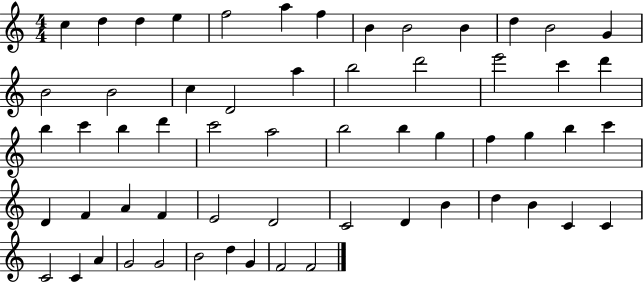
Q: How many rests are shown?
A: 0